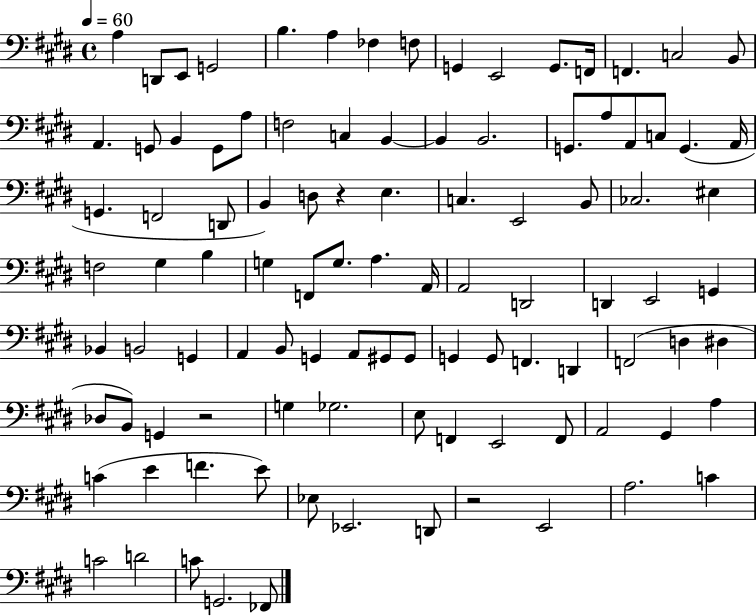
X:1
T:
M:C
L:1/8
Q:1/4=60
K:E clef=bass
A,2 =D,, E,, =G,,4 | B,3 A,2 _F,2 =F, | =G,,2 E,,4 =G,,3/2 =F,,/2 | =F,,3 =C,4 B,, |
A,,3 =G,, B,,2 =G,, A, | =F,4 =C,2 B,,2- | B,,2 B,,6 | =G,,3/2 A, A,, =C, (=G,,3 A,,/2 |
=G,,3 =F,,4 =D,, | B,,2) =D, z2 E,3 | =C,3 E,,4 B,, | _C,6 ^E,2 |
=F,4 G,2 B,2 | =G,2 =F,, =G,3/2 A,3 A,,/2 | A,,4 =D,,4 | =D,,2 E,,4 =G,,2 |
_B,,2 =B,,4 =G,,2 | A,,2 B,, =G,,2 A,, ^G,, ^G,, | =G,,2 =G,, =F,,3 =D,,2 | (=F,,4 =D,2 ^D,2 |
_D, B,,) =G,,2 z4 | =G,2 _G,6 | E, =F,,2 E,,4 =F,, | A,,4 G,,2 A,2 |
(=C2 E2 =F3 E) | _E, _E,,6 =D,, | z4 E,,4 | A,6 =C2 |
=C4 =D4 | =C =G,,6 _F,, |]